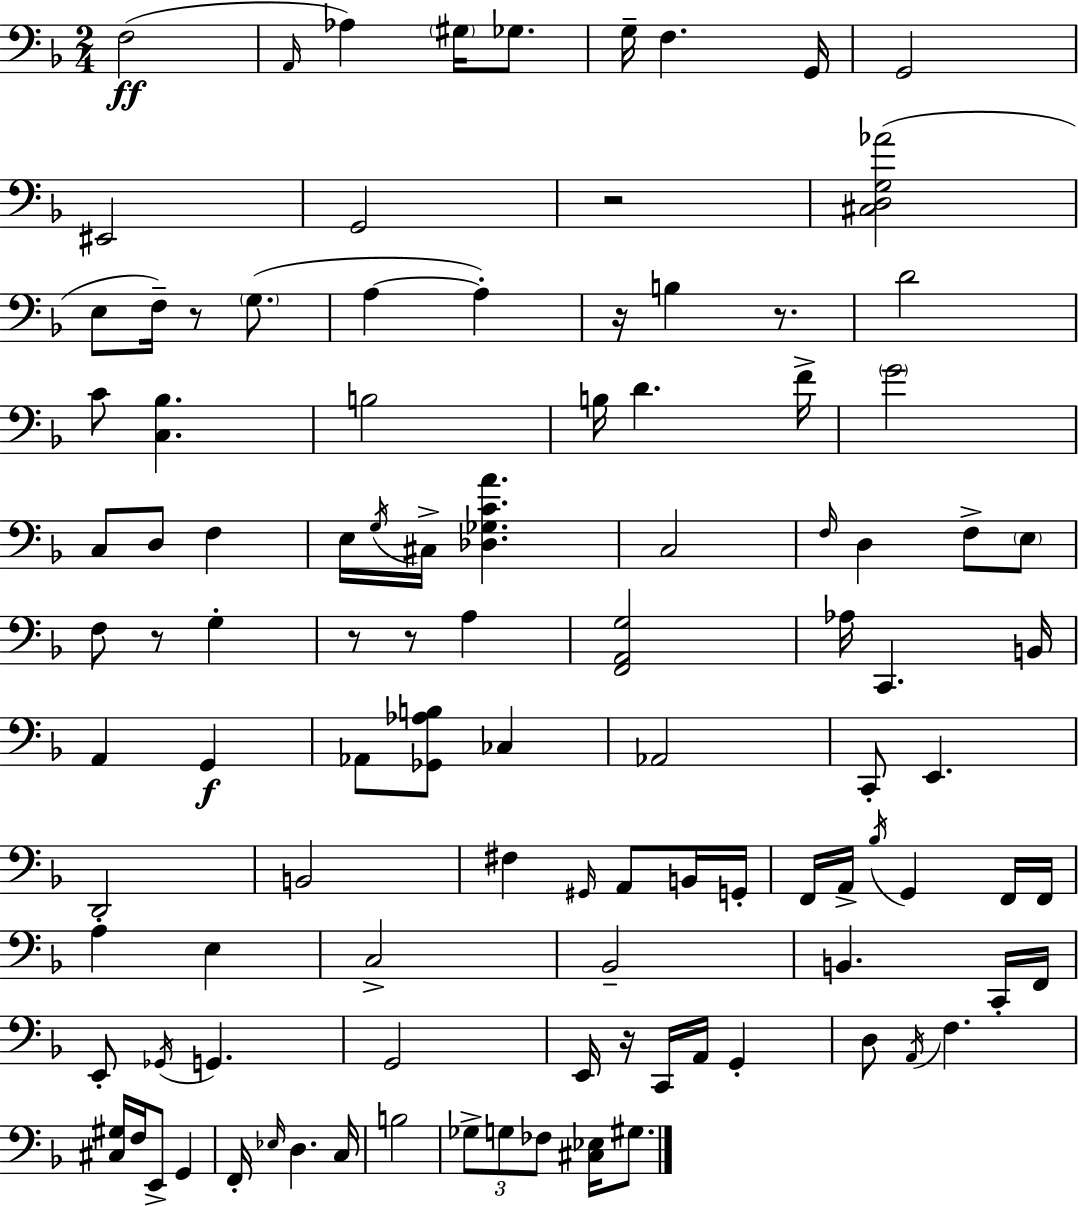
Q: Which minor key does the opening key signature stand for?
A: D minor